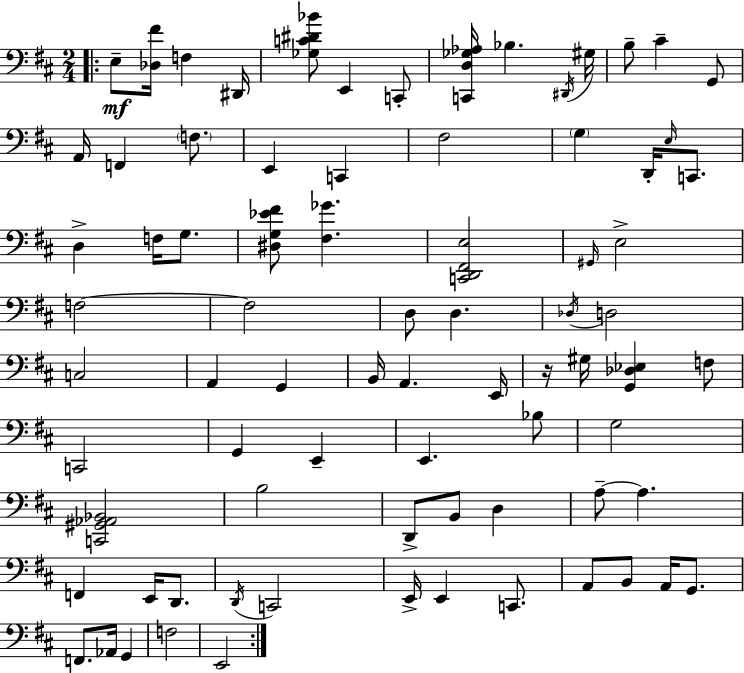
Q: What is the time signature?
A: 2/4